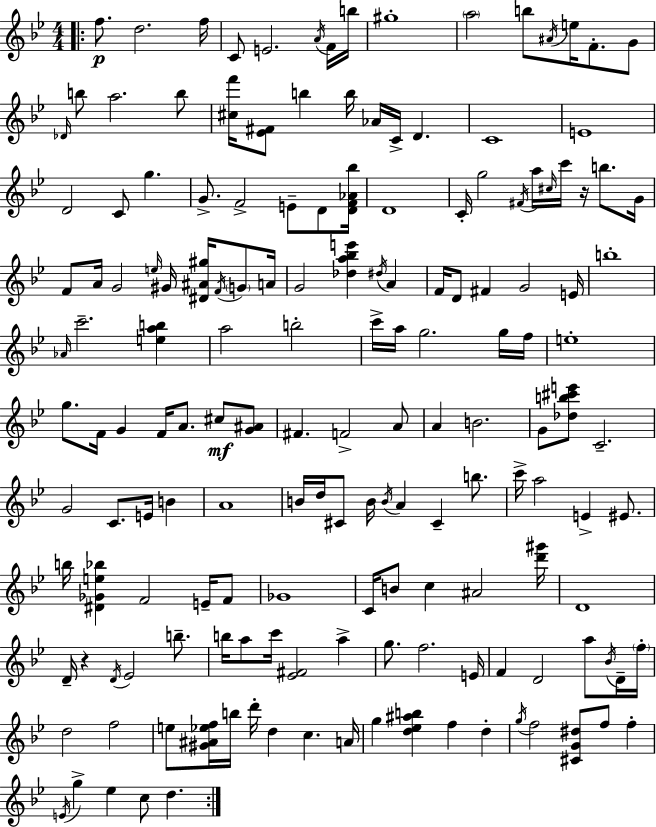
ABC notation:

X:1
T:
M:4/4
L:1/8
K:Gm
|: !p!f3/2 d6 f/2 | C =E6 {/A/2} F/2 =b/2 | .^g8 | a4 =b {/^A/2} =e/2 .F3/2 G |
{_D/2} =b a6 =b | [^cf']/2 [E^F] =b2 =b/2 _A/2 !accent!=C/2 D3 | C8 | =E8 |
D4 C g3 | !accent!G3/2 !accent!F4 !tenuto!=E D [DF_Ab]/2 | D8 | .C/2 g4 {/^F/2} a/2 {^c/2} =c'/2 z/2 =b3/2 G/2 |
F A/2 G4 {=e/2} ^G/2 [^D^A^g]/2 {/F/2} =G =A/2 | G4 [_dab=e']2 {/^d/2} A2 | F/2 D ^F2 G4 =E/2 | .=b8 |
{_A/2} !tenuto!c'6 [=e=a=b]2 | a4 .=b4 | !accent!c'/2 a/2 g6 g/2 f/2 | .=e8 |
g3/2 F/2 G2 F/2 A3/2 !mf!^c [G^A] | ^F3 !accent!=F4 A | A2 =B6 | G [_d=b^c'=e'] !tenuto!=C6 |
G4 C3/2 =E/2 =B2 | A8 | =B/2 d/2 ^C =B/2 {/=B/2} A2 !tenuto!^C2 =b3/2 | !accent!c'/2 a4 !accent!=E2 ^E3/2 |
=b/2 [^D_G=e_b]2 F4 !tenuto!=E/2 F | _G8 | C/2 =B c2 ^A4 [d'^g']/2 | D8 |
!tenuto!D/2 z2 {/D/2} E4 !tenuto!=b3/2 | =b/2 a c'/2 [E^F]4 !accent!a2 | g3/2 f6 =E/2 | F2 D4 a {/B/2} !tenuto!D/2 .f/2 |
d4 f4 | =e [^G^A_ef]/2 =b/2 .d'/2 d2 c3 =A/2 | g2 [de^a=b]2 f2 .d2 | {/g/2} f4 [^CG^d] f .f2 |
{/=E/2} !accent!g2 _e2 c d3 :|